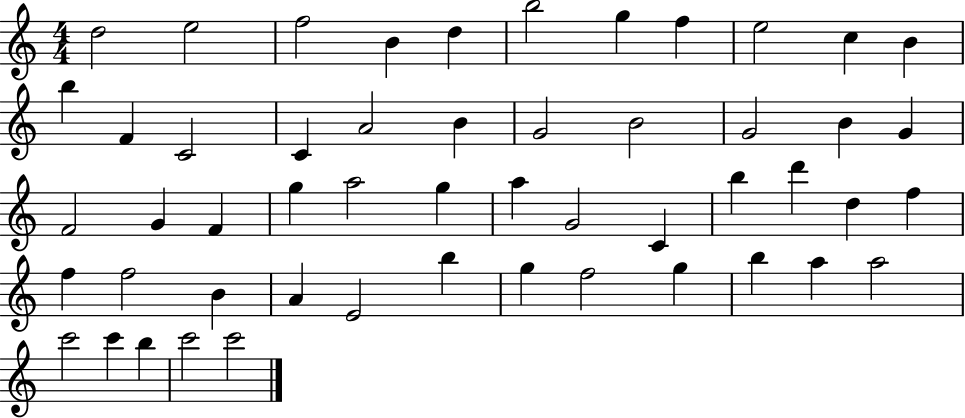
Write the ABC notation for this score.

X:1
T:
M:4/4
L:1/8
K:C
d4 e4 | f4 B2 d2 | b4 g2 f2 | e4 c2 B2 |
b2 F2 C4 | C2 A4 B2 | G4 B4 | G4 B2 G2 |
F4 G2 F2 | g2 a4 g2 | a2 G4 C2 | b2 d'2 d2 f2 |
f2 f4 B2 | A2 E4 b2 | g2 f4 g2 | b2 a2 a4 |
c'4 c'2 b2 | c'4 c'4 |]